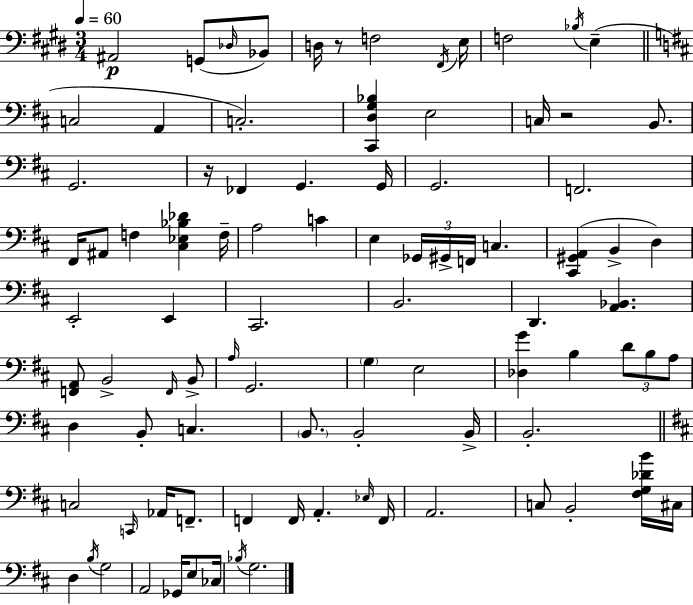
{
  \clef bass
  \numericTimeSignature
  \time 3/4
  \key e \major
  \tempo 4 = 60
  ais,2\p g,8( \grace { des16 } bes,8) | d16 r8 f2 \acciaccatura { fis,16 } e16 | f2 \acciaccatura { bes16 }( e4-- | \bar "||" \break \key b \minor c2 a,4 | c2.-.) | <cis, d g bes>4 e2 | c16 r2 b,8. | \break g,2. | r16 fes,4 g,4. g,16 | g,2. | f,2. | \break fis,16 ais,8 f4 <cis ees bes des'>4 f16-- | a2 c'4 | e4 \tuplet 3/2 { ges,16 gis,16-> f,16 } c4. | <cis, gis, a,>4( b,4-> d4) | \break e,2-. e,4 | cis,2. | b,2. | d,4. <a, bes,>4. | \break <f, a,>8 b,2-> \grace { f,16 } b,8-> | \grace { a16 } g,2. | \parenthesize g4 e2 | <des g'>4 b4 \tuplet 3/2 { d'8 b8 a8 } | \break d4 b,8-. c4. | \parenthesize b,8. b,2-. b,16-> | b,2.-. | \bar "||" \break \key b \minor c2 \grace { c,16 } aes,16 f,8.-- | f,4 f,16 a,4.-. \grace { ees16 } f,16 | a,2. | c8 b,2-. <fis g des' b'>16 cis16 | \break d4 \acciaccatura { b16 } g2 | a,2 ges,16 e8 ces16 | \acciaccatura { bes16 } g2. | \bar "|."
}